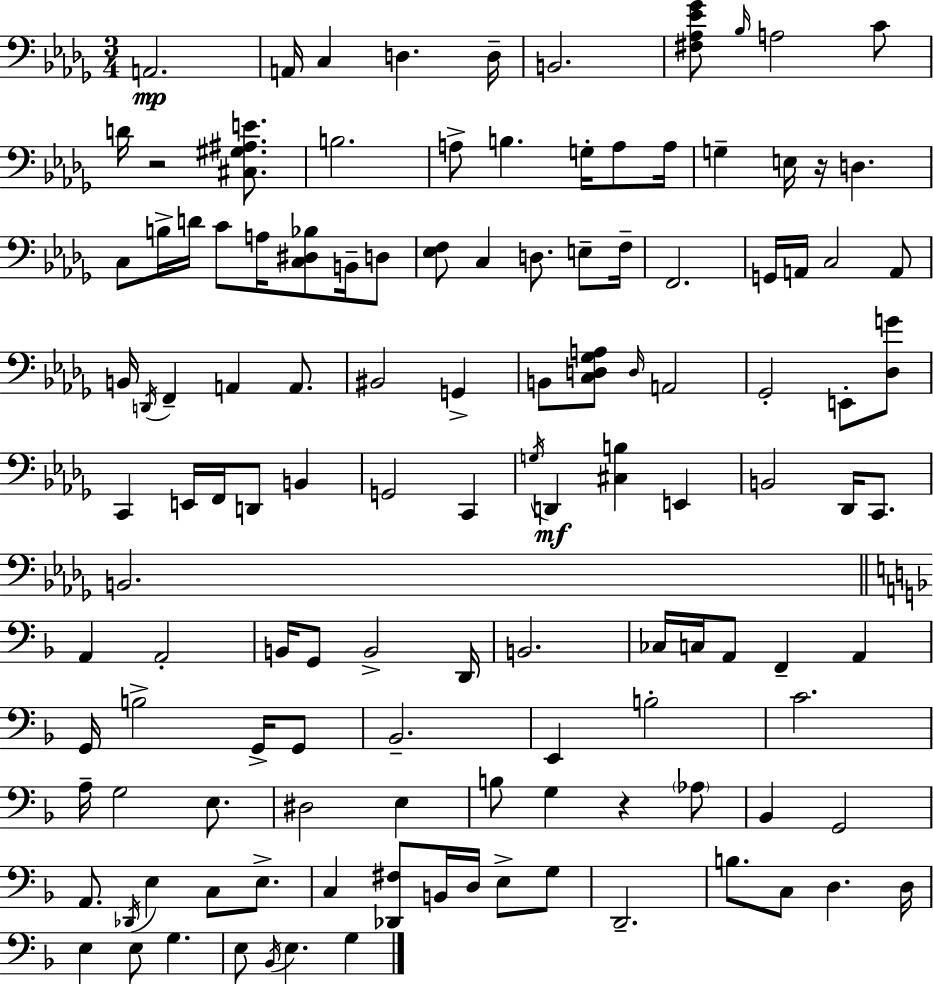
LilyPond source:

{
  \clef bass
  \numericTimeSignature
  \time 3/4
  \key bes \minor
  a,2.\mp | a,16 c4 d4. d16-- | b,2. | <fis aes ees' ges'>8 \grace { bes16 } a2 c'8 | \break d'16 r2 <cis gis ais e'>8. | b2. | a8-> b4. g16-. a8 a16 | g4-- e16 r16 d4. | \break c8 b16-> d'16 c'8 a16 <c dis bes>8 b,16-- d8 | <ees f>8 c4 d8. e8-- f16-- | f,2. | g,16 a,16 c2 a,8 | \break b,16 \acciaccatura { d,16 } f,4-- a,4 a,8. | bis,2 g,4-> | b,8 <c d ges a>8 \grace { d16 } a,2 | ges,2-. e,8-. <des g'>8 | \break c,4 e,16 f,16 d,8 b,4 | g,2 c,4 | \acciaccatura { g16 }\mf d,4 <cis b>4 e,4 | b,2 des,16 c,8. | \break b,2. | \bar "||" \break \key f \major a,4 a,2-. | b,16 g,8 b,2-> d,16 | b,2. | ces16 c16 a,8 f,4-- a,4 | \break g,16 b2-> g,16-> g,8 | bes,2.-- | e,4 b2-. | c'2. | \break a16-- g2 e8. | dis2 e4 | b8 g4 r4 \parenthesize aes8 | bes,4 g,2 | \break a,8. \acciaccatura { des,16 } e4 c8 e8.-> | c4 <des, fis>8 b,16 d16 e8-> g8 | d,2.-- | b8. c8 d4. d16 | \break e4 e8 g4. | e8 \acciaccatura { bes,16 } e4. g4 | \bar "|."
}